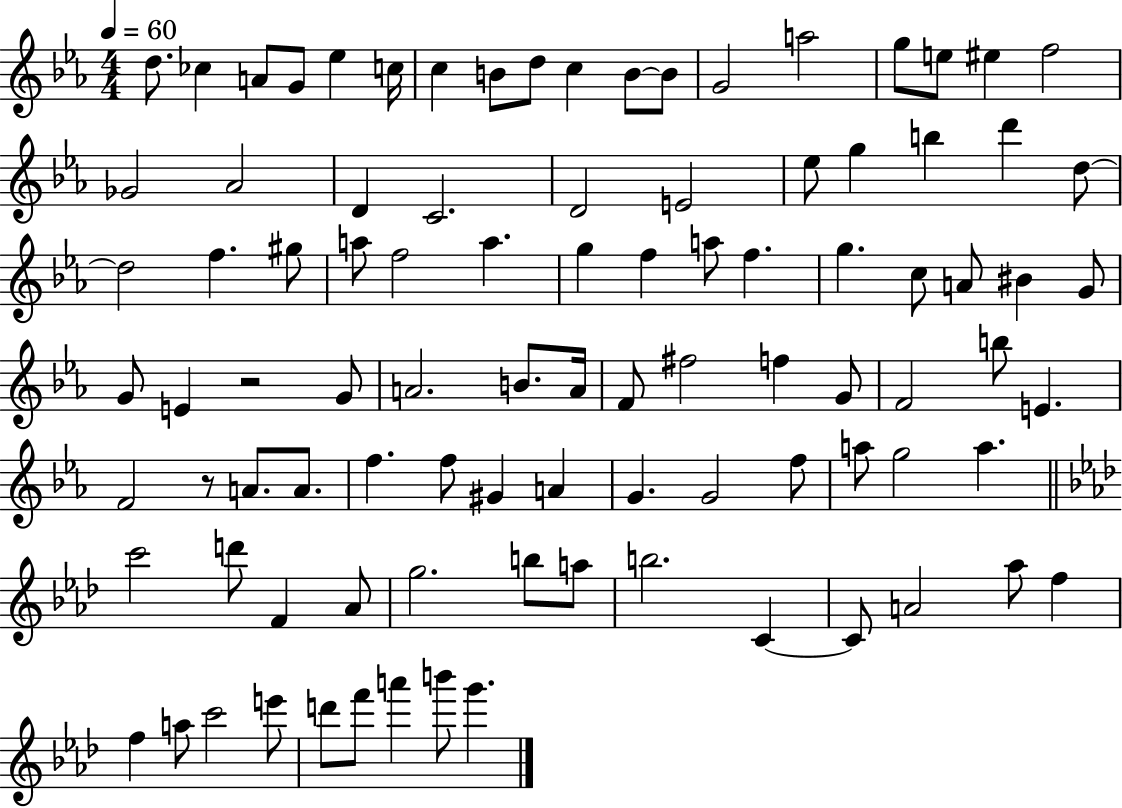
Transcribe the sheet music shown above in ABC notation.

X:1
T:
M:4/4
L:1/8
Q:1/4=60
K:Eb
d3/2 _c2 =A G e2 =c/2 | c2 =B d c2 =B- =B | G4 =a4 | g =e ^e2 f4 |
_G4 A4 | D2 C6 | D4 =E4 | e g2 =b2 d'2 d- |
d4 f3 ^g | =a f4 =a3 | g2 f2 =a f3 | g3 c =A ^B2 G |
G =E2 z4 G | =A6 =B3/2 =A/2 | F ^f4 =f2 G | F4 =b =E3 |
F4 z =A3/2 =A3/2 | f3 f ^G2 =A2 | G3 G4 f | =a g4 =a3 ||
K:Fm
c'4 =d' F2 A | g6 =b =a | =b6 C2- | C =A4 _a f2 |
f2 =a c'4 =e' | =d' f' =a'2 =b' g'3 |]